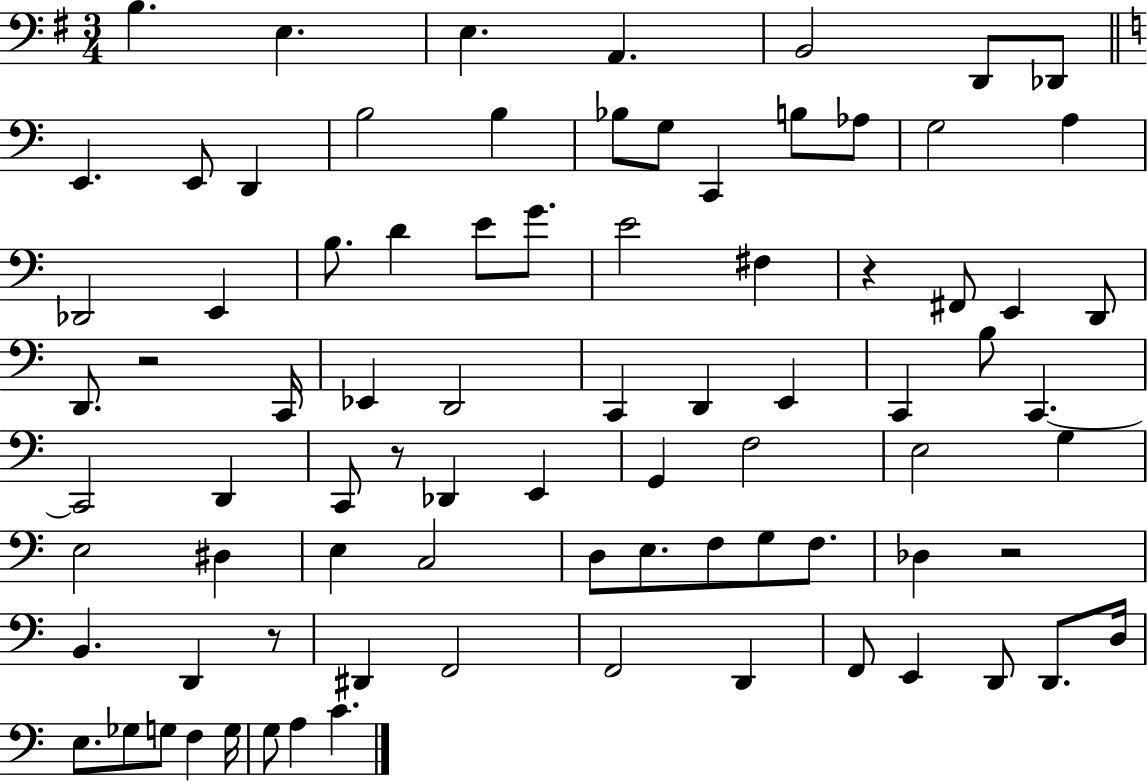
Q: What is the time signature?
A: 3/4